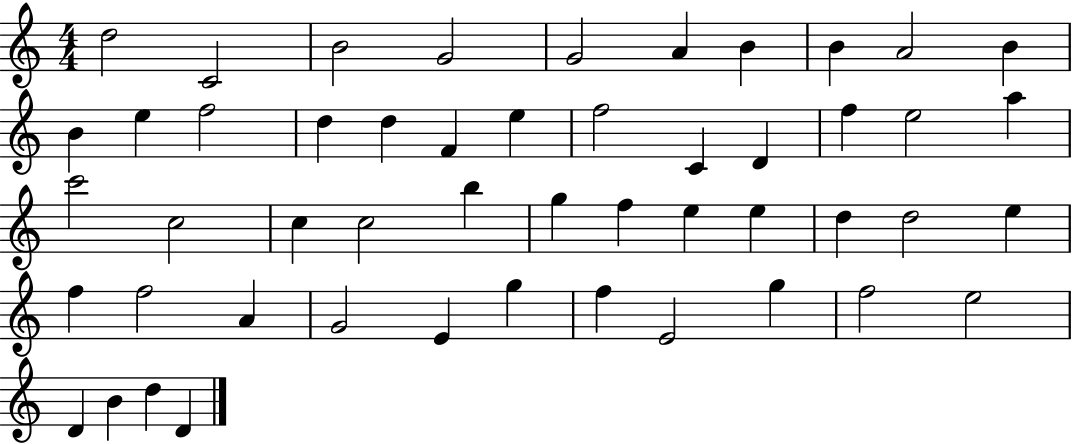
D5/h C4/h B4/h G4/h G4/h A4/q B4/q B4/q A4/h B4/q B4/q E5/q F5/h D5/q D5/q F4/q E5/q F5/h C4/q D4/q F5/q E5/h A5/q C6/h C5/h C5/q C5/h B5/q G5/q F5/q E5/q E5/q D5/q D5/h E5/q F5/q F5/h A4/q G4/h E4/q G5/q F5/q E4/h G5/q F5/h E5/h D4/q B4/q D5/q D4/q